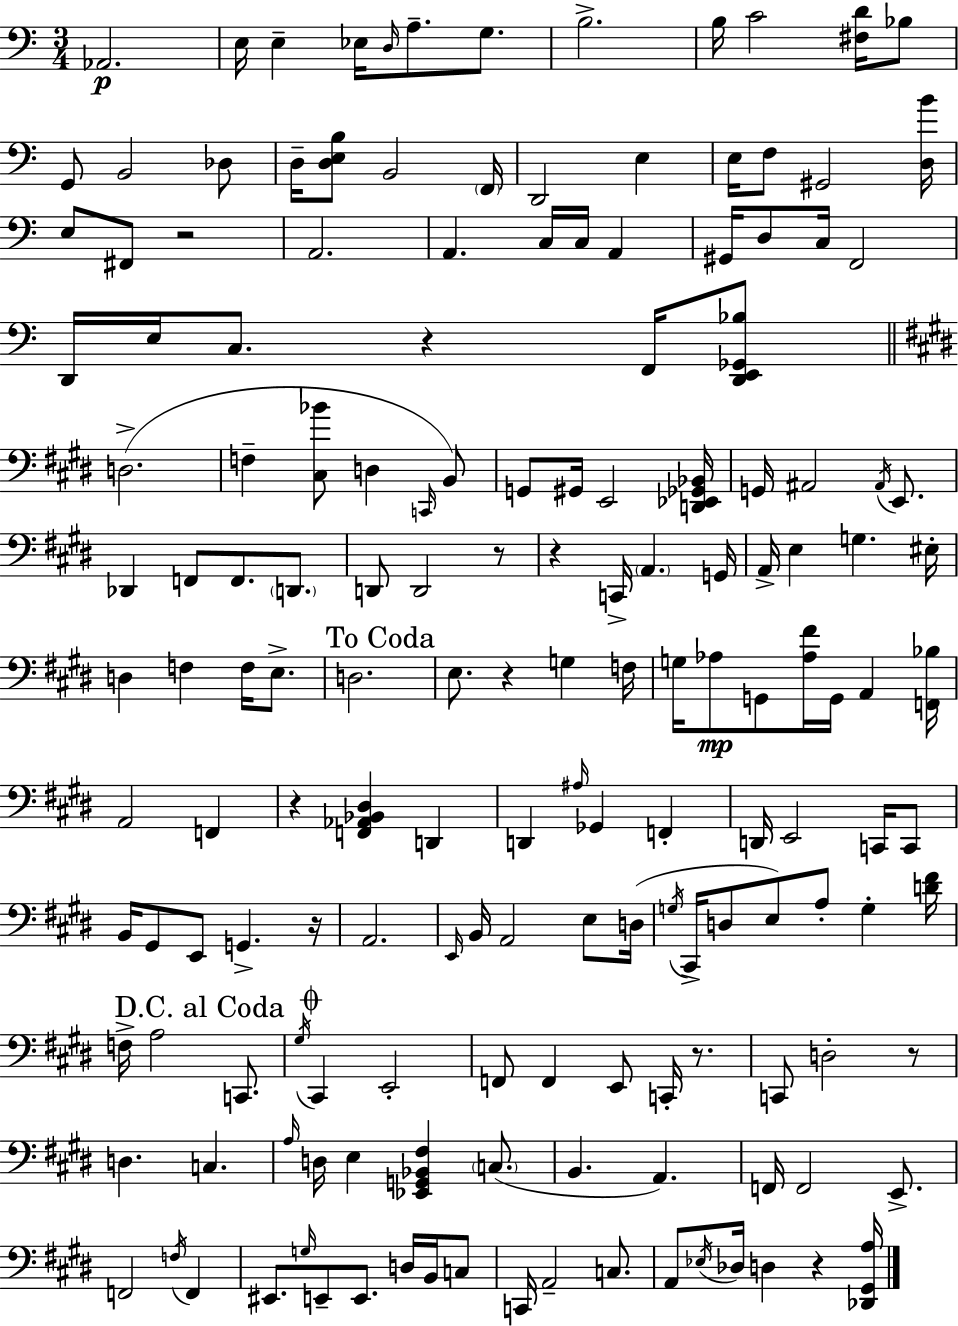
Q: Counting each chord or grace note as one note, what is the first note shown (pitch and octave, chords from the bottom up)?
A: Ab2